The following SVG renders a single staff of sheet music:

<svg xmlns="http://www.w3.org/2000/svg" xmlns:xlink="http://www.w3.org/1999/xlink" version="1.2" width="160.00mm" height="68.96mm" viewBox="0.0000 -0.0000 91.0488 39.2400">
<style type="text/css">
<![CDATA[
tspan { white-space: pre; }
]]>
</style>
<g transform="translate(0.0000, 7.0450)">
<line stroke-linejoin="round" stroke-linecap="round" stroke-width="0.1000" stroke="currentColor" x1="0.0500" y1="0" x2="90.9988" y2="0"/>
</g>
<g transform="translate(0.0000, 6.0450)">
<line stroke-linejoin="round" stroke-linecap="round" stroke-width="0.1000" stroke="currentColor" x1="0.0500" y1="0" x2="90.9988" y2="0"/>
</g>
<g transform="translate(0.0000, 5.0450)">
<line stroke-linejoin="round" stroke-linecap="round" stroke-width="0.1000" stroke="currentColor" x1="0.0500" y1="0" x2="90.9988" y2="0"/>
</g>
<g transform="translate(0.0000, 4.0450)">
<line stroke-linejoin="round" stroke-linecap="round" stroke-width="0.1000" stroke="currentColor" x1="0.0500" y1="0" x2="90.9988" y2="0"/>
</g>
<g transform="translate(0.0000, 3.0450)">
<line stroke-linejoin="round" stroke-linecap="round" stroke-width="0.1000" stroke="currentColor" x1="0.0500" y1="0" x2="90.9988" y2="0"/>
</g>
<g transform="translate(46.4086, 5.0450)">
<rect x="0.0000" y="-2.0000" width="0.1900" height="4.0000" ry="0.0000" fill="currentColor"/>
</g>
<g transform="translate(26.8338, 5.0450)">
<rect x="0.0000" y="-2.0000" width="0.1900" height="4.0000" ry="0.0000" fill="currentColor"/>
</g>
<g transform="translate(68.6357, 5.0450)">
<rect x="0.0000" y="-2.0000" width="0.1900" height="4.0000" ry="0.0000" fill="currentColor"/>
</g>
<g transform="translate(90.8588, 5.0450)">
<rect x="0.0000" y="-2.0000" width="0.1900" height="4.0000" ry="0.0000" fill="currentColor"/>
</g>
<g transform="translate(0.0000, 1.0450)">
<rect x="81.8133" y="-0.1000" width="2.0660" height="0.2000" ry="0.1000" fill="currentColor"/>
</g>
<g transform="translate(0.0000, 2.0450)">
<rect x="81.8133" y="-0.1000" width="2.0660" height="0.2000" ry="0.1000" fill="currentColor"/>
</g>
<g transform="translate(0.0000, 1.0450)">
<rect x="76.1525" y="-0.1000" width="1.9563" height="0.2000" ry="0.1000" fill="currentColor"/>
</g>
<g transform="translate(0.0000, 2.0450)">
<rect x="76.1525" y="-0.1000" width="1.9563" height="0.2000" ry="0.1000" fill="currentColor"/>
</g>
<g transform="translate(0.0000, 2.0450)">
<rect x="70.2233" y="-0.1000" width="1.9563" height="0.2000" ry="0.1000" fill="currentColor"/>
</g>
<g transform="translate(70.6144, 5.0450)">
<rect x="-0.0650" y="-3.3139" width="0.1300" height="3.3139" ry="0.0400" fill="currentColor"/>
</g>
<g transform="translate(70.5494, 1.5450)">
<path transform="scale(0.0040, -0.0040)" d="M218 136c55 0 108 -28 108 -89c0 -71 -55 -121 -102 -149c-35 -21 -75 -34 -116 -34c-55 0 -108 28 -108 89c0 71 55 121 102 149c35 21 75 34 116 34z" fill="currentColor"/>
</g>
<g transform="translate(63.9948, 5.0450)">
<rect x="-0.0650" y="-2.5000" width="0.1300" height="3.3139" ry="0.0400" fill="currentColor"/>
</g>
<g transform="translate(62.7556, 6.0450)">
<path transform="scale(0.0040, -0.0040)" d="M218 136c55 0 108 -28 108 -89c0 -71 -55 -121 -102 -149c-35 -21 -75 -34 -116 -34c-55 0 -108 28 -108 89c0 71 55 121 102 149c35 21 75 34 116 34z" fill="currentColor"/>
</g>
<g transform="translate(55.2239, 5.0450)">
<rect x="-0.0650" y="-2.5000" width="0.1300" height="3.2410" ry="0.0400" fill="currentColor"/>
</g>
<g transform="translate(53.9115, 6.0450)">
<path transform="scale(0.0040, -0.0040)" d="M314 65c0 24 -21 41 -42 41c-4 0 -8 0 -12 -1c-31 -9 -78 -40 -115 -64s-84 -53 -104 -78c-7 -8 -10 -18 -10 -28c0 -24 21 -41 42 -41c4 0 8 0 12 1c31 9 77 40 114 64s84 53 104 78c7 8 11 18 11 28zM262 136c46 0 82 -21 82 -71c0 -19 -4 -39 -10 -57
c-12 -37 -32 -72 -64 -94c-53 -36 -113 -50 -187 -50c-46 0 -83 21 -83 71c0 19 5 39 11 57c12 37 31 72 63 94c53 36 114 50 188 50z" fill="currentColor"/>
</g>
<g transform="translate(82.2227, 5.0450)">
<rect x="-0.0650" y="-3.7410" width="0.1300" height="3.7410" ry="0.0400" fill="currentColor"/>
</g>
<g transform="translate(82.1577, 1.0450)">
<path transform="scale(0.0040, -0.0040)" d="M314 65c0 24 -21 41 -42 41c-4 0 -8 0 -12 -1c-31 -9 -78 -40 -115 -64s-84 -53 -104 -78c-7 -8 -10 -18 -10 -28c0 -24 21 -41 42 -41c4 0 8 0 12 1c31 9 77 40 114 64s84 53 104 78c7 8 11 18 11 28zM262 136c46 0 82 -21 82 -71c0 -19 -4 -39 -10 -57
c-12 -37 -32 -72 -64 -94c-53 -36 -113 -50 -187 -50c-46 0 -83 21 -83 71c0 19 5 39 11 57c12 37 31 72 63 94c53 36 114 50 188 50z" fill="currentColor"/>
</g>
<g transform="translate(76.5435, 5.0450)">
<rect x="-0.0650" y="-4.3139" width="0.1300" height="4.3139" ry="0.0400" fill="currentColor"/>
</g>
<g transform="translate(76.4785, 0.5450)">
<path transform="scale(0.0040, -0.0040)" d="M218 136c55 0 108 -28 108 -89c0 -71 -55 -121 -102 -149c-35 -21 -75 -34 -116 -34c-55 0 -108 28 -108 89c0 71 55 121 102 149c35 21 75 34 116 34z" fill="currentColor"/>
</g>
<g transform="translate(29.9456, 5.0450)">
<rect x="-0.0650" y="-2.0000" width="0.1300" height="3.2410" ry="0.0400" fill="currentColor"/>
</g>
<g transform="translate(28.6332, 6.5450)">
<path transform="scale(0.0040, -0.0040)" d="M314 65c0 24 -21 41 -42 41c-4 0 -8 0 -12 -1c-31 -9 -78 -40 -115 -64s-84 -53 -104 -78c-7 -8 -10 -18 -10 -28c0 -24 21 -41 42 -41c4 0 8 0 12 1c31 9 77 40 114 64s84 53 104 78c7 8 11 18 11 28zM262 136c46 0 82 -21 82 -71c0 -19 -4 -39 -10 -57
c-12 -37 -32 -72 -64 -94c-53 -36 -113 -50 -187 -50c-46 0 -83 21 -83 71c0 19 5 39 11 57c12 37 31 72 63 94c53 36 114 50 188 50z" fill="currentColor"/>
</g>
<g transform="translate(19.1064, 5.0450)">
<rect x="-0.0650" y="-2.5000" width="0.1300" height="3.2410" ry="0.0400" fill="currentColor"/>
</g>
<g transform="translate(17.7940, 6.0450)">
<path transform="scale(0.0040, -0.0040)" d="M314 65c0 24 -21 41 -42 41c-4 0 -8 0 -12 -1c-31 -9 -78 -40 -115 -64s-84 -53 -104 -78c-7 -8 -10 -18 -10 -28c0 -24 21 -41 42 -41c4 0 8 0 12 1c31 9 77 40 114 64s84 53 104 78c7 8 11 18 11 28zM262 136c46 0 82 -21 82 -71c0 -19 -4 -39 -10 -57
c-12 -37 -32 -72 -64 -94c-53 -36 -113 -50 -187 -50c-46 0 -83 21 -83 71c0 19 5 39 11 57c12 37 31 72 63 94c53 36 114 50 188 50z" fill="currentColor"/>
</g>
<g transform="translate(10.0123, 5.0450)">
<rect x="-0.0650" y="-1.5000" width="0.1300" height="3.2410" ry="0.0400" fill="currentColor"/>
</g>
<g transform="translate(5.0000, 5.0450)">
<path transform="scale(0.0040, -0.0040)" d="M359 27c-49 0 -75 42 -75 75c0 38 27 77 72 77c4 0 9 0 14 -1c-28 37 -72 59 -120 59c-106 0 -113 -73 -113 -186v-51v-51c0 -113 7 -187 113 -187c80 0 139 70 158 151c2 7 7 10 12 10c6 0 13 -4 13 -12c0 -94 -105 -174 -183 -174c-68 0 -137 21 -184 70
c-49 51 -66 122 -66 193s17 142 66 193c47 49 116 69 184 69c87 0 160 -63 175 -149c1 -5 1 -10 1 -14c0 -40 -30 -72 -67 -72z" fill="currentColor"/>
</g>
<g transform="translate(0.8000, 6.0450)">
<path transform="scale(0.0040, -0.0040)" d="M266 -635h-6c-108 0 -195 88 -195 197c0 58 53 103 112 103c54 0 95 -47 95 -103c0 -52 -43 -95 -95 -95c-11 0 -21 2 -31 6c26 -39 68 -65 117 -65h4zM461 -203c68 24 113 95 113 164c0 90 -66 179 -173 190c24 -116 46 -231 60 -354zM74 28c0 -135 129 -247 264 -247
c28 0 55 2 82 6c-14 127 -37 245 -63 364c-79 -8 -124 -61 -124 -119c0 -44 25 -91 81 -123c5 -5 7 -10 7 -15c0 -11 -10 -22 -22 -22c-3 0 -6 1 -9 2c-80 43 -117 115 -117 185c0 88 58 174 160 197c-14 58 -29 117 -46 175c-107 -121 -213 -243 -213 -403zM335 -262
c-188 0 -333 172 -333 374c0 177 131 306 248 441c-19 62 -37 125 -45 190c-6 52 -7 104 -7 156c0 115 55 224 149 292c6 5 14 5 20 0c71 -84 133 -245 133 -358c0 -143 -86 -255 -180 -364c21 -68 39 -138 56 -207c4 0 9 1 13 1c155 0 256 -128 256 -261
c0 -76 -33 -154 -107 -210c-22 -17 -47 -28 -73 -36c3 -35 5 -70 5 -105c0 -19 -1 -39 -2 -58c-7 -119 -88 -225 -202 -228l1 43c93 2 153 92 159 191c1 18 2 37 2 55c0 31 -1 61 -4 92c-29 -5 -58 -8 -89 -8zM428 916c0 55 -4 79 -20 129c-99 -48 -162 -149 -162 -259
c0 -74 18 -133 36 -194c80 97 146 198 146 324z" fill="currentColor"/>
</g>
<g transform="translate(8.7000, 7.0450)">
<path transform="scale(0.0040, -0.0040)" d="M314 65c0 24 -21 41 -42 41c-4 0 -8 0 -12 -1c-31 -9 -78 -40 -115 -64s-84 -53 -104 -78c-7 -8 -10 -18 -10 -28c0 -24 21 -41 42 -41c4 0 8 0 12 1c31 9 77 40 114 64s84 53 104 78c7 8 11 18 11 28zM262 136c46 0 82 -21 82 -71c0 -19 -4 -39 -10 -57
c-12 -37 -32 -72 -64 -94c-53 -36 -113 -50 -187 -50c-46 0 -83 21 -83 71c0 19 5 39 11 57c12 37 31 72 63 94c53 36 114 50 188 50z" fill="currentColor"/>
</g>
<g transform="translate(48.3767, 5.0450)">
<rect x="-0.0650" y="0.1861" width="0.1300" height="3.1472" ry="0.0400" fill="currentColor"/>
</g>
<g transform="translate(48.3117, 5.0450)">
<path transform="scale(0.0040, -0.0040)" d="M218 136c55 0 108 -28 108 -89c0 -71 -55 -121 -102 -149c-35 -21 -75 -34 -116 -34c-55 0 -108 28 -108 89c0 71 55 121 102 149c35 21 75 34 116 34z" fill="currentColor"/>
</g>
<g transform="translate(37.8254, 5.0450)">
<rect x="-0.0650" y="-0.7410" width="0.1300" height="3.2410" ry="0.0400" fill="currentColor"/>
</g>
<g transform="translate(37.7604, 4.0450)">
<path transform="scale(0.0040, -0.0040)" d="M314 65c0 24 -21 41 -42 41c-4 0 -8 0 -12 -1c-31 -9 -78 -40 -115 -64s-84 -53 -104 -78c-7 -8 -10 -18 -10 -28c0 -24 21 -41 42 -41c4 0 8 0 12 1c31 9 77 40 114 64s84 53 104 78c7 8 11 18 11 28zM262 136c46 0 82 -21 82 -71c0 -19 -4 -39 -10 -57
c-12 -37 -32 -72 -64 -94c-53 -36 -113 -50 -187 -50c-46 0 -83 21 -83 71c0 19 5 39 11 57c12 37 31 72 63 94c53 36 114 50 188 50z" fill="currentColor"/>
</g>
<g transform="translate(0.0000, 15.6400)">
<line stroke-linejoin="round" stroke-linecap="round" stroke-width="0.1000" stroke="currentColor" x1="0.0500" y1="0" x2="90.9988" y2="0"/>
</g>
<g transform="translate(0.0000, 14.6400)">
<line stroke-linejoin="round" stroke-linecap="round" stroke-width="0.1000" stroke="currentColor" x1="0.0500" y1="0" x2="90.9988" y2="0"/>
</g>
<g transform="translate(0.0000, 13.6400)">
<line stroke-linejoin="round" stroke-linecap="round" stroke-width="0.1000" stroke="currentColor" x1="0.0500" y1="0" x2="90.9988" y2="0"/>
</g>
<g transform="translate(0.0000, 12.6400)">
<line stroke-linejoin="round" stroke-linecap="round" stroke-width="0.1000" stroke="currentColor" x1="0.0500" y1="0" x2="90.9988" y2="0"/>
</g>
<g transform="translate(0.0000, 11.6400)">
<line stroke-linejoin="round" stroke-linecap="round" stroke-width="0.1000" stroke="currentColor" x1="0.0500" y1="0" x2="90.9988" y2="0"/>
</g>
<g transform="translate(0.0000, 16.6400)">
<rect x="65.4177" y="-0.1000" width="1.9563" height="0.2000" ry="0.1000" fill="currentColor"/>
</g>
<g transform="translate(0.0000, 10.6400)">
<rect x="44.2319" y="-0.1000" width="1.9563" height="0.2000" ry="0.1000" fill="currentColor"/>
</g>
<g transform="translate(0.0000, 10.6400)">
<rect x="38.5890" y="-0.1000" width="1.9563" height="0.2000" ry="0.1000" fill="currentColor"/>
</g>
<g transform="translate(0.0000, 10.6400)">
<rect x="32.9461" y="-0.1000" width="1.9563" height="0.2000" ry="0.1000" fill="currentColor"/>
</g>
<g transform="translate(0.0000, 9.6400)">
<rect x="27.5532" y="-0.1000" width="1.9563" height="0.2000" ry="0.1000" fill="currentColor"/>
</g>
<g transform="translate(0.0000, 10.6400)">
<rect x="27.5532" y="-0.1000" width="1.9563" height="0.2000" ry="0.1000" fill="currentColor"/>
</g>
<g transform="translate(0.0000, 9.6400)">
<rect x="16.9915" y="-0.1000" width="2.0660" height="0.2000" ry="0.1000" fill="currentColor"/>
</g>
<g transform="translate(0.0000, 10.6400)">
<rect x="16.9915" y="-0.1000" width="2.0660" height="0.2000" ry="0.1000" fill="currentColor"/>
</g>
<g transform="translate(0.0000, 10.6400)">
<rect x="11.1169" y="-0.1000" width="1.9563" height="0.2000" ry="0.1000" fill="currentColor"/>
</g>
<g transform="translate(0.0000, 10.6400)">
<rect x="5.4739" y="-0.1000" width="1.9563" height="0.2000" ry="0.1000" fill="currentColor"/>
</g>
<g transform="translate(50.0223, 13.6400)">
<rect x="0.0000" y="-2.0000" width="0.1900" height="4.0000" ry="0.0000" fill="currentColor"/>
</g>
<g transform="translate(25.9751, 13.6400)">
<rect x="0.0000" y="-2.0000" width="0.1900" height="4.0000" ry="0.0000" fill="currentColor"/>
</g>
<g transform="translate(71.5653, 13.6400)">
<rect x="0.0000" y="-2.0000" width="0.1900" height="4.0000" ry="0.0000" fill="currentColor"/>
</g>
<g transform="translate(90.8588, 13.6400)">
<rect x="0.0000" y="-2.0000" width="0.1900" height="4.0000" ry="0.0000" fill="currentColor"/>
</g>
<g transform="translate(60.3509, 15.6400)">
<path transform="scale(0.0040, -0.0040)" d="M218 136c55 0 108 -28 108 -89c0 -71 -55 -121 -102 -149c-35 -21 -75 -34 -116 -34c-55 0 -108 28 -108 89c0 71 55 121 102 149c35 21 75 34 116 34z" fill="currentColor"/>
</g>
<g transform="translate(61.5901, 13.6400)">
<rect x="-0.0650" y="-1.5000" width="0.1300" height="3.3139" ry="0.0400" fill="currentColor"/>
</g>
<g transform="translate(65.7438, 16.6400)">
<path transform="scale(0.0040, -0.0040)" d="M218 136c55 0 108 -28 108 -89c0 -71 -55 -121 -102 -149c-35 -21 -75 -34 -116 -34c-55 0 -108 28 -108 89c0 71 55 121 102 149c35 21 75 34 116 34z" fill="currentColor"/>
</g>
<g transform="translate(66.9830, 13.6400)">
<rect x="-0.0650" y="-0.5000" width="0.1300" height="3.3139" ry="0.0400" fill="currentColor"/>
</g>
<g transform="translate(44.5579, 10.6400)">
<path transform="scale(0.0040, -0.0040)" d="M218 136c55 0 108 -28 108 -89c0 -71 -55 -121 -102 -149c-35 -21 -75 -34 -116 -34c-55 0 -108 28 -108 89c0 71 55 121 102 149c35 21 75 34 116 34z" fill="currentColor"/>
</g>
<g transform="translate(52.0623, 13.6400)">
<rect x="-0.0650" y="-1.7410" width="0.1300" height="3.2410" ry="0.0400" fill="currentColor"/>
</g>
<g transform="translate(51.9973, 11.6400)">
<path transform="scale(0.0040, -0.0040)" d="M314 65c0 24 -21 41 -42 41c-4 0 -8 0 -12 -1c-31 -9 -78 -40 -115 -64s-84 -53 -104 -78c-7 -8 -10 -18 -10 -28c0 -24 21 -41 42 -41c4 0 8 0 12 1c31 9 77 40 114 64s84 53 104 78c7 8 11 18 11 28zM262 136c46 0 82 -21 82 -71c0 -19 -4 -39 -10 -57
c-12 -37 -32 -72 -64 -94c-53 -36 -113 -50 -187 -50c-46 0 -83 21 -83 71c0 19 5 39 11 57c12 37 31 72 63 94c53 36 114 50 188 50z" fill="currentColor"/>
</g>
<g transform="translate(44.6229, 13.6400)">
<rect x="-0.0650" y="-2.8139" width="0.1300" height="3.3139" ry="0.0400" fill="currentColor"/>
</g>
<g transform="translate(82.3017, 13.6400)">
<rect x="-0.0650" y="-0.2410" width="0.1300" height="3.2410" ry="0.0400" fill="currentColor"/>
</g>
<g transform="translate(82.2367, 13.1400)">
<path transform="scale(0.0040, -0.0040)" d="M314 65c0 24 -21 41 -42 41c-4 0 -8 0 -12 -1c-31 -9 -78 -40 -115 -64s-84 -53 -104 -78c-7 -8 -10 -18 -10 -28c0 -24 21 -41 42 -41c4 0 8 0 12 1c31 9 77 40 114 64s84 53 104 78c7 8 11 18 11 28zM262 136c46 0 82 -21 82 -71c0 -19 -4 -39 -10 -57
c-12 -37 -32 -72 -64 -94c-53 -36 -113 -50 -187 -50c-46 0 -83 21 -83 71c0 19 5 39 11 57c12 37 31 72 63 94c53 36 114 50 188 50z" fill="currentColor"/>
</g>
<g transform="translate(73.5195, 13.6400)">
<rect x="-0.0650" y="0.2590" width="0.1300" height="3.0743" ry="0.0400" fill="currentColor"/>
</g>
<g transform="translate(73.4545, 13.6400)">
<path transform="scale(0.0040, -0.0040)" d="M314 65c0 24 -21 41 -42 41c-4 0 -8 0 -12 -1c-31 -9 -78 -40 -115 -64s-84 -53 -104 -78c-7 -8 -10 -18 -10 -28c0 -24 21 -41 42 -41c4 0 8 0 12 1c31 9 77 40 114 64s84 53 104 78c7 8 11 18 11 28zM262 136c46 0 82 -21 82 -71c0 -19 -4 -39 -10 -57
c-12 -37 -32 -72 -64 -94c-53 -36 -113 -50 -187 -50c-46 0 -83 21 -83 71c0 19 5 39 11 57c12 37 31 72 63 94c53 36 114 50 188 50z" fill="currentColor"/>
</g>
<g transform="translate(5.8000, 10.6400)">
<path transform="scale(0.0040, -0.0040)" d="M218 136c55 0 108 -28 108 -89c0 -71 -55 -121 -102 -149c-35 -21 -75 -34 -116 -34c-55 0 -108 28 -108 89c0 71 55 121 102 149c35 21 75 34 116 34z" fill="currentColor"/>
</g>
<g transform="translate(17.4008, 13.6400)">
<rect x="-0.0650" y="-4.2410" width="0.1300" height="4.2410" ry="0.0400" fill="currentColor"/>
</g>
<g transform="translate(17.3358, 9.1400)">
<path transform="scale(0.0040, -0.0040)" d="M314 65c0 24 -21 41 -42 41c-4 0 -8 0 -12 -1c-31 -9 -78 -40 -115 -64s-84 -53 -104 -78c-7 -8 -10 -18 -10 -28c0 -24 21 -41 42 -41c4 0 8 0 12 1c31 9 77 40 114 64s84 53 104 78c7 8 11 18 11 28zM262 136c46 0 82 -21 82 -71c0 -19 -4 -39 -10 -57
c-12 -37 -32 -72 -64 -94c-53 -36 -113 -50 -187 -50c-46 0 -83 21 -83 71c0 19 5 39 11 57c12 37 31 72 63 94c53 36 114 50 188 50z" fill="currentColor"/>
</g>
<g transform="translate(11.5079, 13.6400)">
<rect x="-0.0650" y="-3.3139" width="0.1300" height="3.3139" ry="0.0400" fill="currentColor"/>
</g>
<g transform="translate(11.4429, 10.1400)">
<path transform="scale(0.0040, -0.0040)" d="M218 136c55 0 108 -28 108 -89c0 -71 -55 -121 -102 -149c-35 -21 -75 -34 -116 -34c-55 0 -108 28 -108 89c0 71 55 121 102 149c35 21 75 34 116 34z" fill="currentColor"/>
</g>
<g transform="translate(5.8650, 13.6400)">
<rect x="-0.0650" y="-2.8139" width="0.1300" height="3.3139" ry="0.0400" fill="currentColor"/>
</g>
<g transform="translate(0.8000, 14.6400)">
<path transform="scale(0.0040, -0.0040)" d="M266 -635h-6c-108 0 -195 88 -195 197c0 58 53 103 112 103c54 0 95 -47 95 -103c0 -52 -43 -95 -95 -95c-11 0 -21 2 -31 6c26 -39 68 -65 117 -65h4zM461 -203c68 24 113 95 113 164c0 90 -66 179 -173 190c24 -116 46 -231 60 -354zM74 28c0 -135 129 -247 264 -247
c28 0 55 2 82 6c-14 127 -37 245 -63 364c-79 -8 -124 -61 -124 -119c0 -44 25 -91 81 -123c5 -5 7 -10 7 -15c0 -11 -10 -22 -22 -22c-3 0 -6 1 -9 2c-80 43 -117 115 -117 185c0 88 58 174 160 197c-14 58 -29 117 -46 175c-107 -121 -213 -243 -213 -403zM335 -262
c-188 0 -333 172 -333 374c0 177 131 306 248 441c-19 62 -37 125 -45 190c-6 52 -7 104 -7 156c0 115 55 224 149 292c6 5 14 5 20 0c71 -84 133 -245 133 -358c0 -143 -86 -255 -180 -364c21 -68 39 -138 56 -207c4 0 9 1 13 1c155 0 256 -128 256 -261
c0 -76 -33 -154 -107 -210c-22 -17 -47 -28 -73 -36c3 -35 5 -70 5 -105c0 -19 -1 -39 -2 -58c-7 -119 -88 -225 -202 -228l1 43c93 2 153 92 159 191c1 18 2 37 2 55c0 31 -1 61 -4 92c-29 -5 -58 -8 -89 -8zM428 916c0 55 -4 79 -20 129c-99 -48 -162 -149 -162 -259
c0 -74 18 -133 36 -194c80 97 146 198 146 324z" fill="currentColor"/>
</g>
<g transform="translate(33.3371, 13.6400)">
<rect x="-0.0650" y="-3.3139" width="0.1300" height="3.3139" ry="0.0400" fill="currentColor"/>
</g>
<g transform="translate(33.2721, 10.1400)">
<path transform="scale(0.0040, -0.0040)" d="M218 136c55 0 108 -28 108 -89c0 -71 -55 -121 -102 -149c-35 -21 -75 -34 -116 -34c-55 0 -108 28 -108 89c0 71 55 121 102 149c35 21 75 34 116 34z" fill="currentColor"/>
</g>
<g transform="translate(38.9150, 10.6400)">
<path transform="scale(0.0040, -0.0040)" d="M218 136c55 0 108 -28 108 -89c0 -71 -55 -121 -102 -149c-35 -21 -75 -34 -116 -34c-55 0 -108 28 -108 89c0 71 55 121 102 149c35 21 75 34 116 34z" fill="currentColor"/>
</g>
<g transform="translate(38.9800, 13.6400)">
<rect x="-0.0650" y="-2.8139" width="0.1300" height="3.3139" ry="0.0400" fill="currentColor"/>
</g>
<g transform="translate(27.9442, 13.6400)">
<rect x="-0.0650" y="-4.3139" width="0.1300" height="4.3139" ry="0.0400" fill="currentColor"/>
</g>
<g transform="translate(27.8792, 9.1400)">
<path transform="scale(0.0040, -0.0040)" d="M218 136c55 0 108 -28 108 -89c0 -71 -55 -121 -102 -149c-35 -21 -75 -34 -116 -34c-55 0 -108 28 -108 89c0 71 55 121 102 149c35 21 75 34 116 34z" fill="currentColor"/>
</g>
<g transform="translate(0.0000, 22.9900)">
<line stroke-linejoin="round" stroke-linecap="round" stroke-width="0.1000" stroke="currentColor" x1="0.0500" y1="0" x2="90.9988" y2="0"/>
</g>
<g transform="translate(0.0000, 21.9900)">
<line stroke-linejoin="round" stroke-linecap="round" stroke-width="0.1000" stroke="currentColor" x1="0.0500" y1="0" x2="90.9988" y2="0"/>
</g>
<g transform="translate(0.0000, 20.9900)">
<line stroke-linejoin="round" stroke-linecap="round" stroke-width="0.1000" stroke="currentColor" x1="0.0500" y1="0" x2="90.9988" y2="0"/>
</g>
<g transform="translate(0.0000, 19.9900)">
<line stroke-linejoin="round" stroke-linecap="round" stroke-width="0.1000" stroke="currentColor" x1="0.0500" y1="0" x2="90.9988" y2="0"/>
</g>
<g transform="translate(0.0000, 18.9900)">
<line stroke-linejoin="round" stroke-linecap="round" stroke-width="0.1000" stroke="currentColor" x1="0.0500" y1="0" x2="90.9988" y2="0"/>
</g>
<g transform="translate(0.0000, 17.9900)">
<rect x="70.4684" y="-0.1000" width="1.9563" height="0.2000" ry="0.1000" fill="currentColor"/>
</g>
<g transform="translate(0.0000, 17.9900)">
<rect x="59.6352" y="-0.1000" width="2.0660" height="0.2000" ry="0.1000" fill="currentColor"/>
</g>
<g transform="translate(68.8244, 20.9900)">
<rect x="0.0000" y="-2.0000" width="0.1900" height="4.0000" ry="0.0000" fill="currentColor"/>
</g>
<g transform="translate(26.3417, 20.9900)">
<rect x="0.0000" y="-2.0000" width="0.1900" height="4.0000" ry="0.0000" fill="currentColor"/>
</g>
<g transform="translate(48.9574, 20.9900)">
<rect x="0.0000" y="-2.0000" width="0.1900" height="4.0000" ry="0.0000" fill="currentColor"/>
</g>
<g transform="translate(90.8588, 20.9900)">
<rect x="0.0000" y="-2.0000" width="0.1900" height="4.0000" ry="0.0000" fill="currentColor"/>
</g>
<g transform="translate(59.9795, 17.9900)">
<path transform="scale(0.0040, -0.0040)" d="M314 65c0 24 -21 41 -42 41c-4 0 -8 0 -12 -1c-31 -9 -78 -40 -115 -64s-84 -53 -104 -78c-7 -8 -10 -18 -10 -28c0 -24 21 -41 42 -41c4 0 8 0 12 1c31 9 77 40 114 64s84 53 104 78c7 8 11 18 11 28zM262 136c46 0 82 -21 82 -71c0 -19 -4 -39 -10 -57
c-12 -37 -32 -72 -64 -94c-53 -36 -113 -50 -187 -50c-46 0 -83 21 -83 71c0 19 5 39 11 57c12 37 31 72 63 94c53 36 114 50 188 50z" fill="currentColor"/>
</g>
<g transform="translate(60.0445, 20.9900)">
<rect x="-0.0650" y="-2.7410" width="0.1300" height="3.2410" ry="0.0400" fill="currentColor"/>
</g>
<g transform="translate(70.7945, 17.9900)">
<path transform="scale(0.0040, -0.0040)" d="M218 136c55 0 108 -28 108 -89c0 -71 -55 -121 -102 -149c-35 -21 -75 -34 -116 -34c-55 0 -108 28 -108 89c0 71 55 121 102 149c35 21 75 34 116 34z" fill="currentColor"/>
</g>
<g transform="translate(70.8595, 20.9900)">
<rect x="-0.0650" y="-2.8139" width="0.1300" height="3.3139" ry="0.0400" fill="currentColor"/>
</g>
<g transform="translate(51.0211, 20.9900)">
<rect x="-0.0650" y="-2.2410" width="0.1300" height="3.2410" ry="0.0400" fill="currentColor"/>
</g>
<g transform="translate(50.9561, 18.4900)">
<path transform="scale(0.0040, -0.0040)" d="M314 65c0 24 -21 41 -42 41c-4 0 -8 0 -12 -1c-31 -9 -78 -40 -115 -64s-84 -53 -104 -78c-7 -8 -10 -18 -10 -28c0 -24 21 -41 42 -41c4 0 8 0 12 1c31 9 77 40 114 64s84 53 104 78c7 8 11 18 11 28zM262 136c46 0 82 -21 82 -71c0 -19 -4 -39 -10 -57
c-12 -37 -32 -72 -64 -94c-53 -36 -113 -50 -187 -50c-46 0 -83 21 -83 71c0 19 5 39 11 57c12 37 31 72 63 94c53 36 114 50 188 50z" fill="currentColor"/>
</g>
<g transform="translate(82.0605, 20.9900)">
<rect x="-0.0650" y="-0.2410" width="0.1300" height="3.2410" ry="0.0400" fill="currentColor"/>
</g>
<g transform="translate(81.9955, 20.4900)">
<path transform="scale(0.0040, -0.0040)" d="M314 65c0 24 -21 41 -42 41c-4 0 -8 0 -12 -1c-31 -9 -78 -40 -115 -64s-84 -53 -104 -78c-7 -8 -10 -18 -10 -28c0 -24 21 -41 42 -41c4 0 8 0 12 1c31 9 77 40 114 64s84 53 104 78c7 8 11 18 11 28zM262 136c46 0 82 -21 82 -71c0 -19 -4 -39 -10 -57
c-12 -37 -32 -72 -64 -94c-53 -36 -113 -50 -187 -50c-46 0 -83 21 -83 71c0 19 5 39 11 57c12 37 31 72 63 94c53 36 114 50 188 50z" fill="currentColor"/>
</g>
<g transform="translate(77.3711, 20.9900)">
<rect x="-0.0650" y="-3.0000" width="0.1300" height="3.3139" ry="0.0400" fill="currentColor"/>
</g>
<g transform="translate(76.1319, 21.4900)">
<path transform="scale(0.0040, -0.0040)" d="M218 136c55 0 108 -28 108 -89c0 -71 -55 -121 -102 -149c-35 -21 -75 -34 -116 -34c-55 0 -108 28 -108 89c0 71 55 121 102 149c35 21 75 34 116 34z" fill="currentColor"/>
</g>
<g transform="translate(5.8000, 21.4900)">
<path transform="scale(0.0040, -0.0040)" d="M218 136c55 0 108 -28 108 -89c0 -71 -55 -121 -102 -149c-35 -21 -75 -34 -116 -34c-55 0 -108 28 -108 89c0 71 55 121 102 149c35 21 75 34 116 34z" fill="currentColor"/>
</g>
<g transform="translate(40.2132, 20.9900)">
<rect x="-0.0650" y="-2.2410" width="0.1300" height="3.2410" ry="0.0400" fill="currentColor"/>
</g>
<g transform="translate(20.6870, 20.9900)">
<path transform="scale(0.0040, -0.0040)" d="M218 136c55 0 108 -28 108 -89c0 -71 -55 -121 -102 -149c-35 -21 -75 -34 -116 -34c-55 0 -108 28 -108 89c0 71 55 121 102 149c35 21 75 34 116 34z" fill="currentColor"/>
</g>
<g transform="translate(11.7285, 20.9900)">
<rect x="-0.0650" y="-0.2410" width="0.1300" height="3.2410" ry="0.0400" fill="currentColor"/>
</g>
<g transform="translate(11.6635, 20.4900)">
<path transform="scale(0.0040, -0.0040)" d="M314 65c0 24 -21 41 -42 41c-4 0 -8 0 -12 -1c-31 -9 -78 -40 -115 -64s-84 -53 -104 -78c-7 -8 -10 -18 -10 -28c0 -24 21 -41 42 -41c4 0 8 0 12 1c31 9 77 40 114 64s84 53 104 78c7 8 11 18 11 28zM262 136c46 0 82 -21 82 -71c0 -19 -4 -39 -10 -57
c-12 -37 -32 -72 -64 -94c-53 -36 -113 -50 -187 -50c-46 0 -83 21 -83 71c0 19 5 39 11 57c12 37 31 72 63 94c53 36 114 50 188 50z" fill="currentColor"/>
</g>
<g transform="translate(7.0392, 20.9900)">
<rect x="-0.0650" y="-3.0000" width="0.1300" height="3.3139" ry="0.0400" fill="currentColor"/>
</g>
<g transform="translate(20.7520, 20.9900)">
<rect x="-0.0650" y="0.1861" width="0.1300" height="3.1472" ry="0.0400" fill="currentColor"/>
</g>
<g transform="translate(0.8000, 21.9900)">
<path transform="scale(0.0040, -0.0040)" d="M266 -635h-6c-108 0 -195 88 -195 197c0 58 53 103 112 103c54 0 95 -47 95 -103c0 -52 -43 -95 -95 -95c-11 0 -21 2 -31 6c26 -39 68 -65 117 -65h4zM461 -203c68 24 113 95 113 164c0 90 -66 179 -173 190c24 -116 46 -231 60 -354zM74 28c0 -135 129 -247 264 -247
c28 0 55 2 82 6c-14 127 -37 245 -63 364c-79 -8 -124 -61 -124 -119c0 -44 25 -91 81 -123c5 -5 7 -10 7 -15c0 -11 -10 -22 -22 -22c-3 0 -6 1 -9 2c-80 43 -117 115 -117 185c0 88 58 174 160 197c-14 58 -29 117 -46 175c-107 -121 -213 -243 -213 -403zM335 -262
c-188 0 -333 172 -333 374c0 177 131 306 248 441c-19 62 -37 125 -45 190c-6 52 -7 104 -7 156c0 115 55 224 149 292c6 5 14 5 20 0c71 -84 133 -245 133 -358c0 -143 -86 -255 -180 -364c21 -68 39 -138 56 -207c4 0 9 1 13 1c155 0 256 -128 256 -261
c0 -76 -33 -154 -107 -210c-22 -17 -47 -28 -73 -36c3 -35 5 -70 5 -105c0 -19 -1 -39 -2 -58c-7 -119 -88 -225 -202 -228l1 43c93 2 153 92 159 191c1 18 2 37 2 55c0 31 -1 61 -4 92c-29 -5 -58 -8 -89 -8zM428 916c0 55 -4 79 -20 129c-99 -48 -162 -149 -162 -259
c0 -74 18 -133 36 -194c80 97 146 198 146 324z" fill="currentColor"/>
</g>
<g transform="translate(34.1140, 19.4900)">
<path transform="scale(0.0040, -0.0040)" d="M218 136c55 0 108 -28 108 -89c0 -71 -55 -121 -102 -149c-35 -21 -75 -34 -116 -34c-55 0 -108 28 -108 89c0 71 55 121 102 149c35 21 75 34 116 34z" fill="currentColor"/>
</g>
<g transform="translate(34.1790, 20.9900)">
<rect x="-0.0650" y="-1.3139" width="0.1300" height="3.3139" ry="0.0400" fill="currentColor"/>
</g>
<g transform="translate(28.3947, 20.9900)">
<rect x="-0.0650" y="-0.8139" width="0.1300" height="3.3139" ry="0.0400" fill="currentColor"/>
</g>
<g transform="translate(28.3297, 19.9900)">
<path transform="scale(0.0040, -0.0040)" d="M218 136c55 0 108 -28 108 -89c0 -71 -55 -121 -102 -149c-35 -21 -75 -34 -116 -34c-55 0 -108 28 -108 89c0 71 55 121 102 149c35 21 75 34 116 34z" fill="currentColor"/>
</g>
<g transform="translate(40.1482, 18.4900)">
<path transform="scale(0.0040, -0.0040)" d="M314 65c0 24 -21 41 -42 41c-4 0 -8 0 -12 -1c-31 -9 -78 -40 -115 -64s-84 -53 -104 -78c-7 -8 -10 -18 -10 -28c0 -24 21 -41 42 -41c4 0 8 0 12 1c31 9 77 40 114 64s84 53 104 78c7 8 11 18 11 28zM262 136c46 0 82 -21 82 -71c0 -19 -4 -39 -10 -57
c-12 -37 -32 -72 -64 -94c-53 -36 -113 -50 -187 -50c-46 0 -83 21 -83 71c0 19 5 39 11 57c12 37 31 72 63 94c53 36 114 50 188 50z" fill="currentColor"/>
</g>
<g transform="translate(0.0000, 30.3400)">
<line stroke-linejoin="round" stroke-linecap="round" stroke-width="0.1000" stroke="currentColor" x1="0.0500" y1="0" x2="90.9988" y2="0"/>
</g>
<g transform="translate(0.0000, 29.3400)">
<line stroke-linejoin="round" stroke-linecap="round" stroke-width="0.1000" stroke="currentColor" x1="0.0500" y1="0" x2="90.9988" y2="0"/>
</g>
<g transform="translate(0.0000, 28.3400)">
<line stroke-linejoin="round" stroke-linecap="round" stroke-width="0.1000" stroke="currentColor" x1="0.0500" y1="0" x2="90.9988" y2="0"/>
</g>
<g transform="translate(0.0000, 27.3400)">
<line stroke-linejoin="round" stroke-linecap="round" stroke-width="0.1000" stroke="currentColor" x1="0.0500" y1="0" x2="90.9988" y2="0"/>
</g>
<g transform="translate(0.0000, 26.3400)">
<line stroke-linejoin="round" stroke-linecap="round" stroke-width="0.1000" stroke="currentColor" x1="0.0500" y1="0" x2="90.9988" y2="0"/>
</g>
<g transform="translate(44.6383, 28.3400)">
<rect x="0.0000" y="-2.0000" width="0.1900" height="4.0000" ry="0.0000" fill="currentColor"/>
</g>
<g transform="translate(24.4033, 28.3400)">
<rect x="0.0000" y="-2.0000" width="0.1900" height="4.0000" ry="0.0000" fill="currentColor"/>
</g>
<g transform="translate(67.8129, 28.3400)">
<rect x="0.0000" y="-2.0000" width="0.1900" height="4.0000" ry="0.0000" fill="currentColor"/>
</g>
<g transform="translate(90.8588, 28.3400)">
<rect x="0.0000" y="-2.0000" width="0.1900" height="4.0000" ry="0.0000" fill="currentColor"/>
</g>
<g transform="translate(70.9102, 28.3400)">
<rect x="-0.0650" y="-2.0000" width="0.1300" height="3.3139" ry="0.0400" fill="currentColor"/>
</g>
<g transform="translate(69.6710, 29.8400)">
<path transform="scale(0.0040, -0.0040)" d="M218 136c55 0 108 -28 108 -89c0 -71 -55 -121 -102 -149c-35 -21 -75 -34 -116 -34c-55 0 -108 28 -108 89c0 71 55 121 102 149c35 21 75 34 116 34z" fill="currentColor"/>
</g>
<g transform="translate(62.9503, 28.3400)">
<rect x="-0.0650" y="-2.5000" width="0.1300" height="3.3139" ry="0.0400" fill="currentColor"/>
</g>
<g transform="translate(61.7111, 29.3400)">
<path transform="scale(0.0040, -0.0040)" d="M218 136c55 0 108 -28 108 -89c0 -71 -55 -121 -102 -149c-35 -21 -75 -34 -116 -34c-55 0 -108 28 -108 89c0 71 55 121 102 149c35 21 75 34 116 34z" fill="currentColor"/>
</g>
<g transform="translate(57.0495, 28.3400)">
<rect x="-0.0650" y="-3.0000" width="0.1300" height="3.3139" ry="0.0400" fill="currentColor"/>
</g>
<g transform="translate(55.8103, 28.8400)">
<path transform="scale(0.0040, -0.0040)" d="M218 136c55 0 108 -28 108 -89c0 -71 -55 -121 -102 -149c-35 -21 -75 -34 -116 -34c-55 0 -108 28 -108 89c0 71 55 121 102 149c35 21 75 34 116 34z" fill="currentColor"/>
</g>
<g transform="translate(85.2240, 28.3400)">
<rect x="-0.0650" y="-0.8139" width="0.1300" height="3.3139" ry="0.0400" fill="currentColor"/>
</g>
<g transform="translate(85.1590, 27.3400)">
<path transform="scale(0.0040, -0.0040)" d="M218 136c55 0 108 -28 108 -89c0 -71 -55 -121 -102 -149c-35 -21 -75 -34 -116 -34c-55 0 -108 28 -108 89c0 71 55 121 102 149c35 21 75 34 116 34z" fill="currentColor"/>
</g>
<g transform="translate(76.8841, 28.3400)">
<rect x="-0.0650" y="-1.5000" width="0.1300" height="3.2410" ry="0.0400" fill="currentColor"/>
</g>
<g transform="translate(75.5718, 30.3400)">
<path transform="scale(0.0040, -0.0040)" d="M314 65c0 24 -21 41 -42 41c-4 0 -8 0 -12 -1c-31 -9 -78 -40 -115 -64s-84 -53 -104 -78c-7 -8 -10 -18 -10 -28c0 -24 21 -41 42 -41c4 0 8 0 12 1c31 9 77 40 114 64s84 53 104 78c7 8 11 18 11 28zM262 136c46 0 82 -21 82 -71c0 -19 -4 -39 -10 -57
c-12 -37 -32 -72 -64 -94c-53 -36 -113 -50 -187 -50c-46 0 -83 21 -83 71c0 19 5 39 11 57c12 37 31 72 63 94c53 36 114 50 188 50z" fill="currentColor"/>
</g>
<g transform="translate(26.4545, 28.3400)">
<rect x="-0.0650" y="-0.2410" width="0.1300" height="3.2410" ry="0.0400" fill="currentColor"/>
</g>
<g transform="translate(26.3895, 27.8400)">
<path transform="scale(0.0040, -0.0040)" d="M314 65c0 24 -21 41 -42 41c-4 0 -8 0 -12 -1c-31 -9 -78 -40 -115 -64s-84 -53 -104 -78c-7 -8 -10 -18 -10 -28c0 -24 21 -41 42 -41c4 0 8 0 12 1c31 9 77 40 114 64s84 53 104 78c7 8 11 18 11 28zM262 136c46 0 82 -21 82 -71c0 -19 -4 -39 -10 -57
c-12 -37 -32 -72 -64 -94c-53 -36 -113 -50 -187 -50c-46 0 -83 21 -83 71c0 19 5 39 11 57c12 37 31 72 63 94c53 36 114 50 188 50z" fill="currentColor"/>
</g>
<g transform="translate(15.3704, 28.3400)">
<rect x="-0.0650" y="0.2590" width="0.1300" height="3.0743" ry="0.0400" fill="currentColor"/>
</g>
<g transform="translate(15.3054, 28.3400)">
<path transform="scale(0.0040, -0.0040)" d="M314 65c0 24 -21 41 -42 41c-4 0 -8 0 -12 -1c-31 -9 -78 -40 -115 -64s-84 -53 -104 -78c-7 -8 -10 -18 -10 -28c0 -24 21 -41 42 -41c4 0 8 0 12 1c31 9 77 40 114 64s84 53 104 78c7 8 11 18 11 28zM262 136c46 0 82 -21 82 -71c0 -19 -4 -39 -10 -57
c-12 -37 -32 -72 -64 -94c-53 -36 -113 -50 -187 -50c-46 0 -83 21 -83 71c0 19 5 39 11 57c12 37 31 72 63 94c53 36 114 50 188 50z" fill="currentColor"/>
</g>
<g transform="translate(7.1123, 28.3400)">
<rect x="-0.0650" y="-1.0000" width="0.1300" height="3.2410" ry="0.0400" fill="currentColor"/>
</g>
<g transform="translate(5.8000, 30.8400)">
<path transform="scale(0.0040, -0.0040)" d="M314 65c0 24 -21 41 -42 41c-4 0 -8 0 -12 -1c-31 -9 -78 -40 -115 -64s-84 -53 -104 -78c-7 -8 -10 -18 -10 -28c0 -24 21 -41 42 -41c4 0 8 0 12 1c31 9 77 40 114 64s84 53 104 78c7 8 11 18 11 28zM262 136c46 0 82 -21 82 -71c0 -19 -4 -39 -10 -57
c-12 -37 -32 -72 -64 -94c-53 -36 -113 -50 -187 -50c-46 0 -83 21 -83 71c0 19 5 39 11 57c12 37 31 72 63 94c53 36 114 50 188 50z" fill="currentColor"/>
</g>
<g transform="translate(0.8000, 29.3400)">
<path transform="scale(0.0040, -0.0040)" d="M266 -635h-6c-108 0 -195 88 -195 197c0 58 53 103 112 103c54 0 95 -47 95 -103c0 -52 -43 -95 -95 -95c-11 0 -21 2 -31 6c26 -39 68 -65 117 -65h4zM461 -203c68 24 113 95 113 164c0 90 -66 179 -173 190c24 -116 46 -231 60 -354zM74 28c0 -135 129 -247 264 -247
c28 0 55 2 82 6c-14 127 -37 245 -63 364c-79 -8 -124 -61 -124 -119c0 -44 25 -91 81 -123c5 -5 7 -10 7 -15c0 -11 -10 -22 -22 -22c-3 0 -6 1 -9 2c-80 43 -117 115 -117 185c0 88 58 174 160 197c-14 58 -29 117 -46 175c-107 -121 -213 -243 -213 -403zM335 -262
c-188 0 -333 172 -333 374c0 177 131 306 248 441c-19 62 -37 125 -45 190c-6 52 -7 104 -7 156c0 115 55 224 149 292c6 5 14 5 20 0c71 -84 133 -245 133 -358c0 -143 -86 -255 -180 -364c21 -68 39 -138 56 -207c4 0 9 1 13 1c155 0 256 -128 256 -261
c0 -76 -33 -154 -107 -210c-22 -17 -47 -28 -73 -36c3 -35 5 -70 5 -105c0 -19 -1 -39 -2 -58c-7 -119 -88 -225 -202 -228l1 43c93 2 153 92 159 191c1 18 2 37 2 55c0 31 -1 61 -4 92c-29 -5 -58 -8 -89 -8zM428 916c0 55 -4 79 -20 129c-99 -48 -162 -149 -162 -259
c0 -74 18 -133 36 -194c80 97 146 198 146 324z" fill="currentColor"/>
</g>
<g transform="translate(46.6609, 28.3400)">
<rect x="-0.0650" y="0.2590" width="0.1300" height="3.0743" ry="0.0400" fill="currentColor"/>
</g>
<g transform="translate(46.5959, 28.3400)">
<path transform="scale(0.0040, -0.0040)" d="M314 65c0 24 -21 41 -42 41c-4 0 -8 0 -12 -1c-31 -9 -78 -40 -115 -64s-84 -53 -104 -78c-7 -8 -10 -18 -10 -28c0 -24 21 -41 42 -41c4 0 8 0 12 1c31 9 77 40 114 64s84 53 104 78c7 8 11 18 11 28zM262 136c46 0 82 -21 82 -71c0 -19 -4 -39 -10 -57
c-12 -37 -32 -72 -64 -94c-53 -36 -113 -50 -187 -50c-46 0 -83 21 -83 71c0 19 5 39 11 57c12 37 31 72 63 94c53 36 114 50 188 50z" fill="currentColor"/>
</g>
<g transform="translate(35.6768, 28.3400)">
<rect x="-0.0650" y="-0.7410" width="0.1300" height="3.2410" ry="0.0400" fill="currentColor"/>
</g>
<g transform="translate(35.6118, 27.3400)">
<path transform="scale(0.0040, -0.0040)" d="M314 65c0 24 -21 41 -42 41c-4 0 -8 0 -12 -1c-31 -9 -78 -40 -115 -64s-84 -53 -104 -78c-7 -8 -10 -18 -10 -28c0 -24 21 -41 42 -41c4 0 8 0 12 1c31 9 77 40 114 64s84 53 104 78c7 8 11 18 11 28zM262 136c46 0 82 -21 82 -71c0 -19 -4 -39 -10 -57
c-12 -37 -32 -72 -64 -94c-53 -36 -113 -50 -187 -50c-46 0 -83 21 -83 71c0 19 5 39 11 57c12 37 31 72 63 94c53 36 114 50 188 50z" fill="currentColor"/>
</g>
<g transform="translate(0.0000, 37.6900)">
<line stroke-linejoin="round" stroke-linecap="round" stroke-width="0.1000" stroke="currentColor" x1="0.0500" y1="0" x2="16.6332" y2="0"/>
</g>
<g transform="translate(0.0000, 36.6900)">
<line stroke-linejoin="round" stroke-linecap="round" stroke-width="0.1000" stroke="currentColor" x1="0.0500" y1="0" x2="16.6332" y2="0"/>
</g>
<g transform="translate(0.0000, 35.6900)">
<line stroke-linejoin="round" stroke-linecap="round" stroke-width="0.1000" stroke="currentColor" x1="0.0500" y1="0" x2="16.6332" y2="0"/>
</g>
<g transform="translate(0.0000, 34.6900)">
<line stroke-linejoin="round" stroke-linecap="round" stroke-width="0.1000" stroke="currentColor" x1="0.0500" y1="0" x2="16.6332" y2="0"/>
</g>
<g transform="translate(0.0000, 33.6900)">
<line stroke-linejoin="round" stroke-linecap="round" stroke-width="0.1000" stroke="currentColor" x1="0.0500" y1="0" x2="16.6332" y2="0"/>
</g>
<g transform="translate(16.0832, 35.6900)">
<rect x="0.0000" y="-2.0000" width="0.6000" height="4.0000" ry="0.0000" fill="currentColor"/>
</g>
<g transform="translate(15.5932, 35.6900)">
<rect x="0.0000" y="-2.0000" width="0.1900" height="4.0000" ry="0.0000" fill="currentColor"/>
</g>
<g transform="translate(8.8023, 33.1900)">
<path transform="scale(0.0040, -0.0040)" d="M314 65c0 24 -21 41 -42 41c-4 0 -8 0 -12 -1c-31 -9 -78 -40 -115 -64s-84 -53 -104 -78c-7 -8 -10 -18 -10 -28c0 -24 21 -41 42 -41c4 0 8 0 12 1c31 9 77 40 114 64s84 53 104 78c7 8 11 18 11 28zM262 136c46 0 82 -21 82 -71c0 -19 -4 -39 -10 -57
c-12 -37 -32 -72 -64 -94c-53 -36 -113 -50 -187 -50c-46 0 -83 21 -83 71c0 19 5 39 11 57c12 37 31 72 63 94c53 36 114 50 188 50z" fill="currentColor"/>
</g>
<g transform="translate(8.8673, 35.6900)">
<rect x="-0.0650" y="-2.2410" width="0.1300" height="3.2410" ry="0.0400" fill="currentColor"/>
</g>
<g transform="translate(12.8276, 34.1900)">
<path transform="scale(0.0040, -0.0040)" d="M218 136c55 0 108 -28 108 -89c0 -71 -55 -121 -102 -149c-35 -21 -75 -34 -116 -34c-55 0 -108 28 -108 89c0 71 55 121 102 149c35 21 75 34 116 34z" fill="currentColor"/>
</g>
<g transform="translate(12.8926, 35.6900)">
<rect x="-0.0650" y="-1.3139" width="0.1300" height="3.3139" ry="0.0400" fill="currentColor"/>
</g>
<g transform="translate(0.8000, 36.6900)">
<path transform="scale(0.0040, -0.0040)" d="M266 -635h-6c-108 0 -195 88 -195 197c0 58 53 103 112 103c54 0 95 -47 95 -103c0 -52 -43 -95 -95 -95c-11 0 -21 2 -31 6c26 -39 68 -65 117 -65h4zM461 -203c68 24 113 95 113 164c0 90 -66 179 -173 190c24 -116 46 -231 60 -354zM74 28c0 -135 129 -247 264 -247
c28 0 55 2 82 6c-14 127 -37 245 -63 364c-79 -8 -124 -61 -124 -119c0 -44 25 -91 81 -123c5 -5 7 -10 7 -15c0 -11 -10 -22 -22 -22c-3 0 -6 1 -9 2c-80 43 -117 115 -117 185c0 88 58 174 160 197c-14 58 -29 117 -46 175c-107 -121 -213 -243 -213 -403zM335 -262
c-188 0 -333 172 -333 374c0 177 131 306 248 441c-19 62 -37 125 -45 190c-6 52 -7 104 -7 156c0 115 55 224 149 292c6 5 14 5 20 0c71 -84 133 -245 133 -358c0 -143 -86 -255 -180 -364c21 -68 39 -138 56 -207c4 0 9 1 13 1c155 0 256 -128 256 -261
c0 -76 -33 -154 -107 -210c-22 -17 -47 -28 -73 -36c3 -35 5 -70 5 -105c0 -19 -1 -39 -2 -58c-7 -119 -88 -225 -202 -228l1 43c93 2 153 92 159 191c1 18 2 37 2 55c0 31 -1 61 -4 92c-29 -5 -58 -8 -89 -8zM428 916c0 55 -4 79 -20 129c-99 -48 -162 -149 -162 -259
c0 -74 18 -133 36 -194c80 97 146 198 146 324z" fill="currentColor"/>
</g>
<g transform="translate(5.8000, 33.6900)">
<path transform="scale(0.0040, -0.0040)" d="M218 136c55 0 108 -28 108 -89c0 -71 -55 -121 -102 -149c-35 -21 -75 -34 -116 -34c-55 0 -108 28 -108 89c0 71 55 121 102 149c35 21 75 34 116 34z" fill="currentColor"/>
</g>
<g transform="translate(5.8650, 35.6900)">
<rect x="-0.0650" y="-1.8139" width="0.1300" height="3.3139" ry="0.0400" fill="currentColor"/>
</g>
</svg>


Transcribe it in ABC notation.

X:1
T:
M:C
L:1/8
K:C
E4 G4 | F4 d4 | B2 G4 G2 | b2 d'2 c'4 |
a2 b2 d'4 | d'2 b2 a2 a2 | f4 E2 C2 | B4 c4 |
A2 c4 B2 | d2 e2 g4 | g4 a4 | a2 A2 c4 |
D4 B4 | c4 d4 | B4 A2 G2 | F2 E4 d2 |
f2 g4 e2 |]